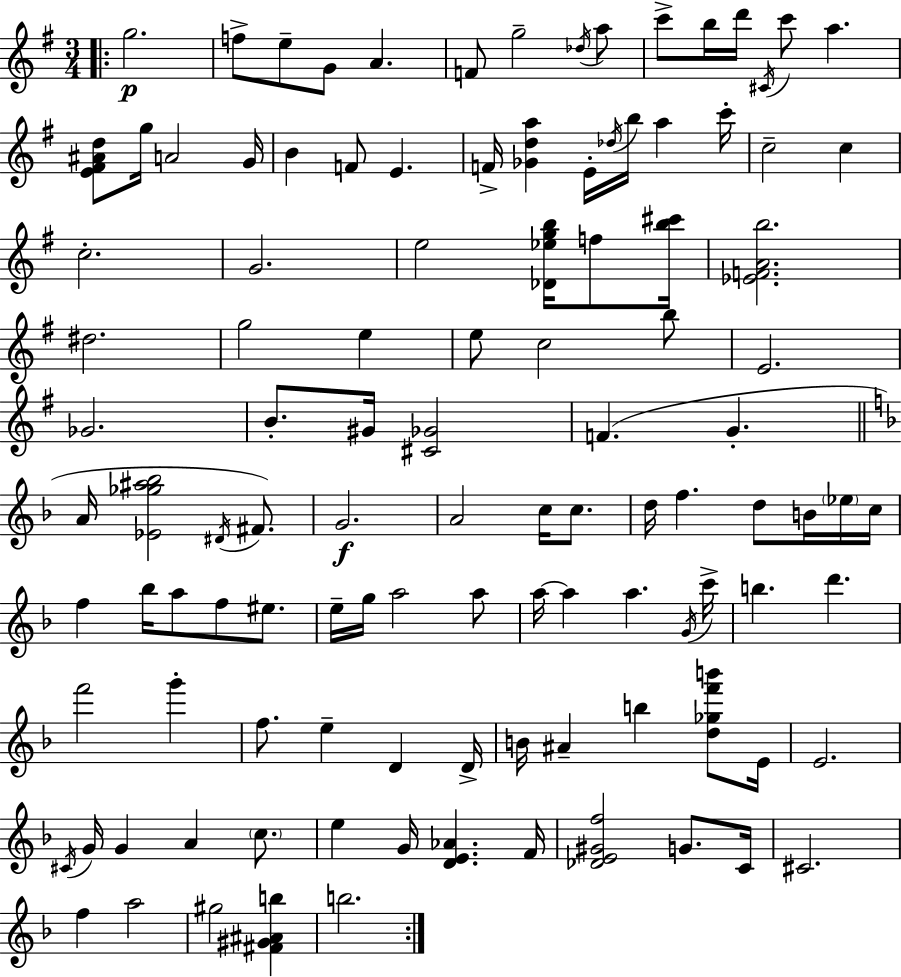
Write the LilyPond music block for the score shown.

{
  \clef treble
  \numericTimeSignature
  \time 3/4
  \key g \major
  \repeat volta 2 { \bar ".|:" g''2.\p | f''8-> e''8-- g'8 a'4. | f'8 g''2-- \acciaccatura { des''16 } a''8 | c'''8-> b''16 d'''16 \acciaccatura { cis'16 } c'''8 a''4. | \break <e' fis' ais' d''>8 g''16 a'2 g'16 | b'4 f'8 e'4. | f'16-> <ges' d'' a''>4 e'16-. \acciaccatura { des''16 } b''16 a''4 c'''16-. | c''2-- c''4 | \break c''2.-. | g'2. | e''2 <des' ees'' g'' b''>16 f''8 <b'' cis'''>16 | <ees' f' a' b''>2. | \break dis''2. | g''2 e''4 | e''8 c''2 b''8 | e'2. | \break ges'2. | b'8.-. gis'16 <cis' ges'>2 | f'4.( g'4.-. | \bar "||" \break \key f \major a'16 <ees' ges'' ais'' bes''>2 \acciaccatura { dis'16 }) fis'8. | g'2.\f | a'2 c''16 c''8. | d''16 f''4. d''8 b'16 \parenthesize ees''16 c''16 | \break f''4 bes''16 a''8 f''8 eis''8. | e''16-- g''16 a''2 a''8 | a''16~ a''4 a''4. \acciaccatura { g'16 } c'''16-> | b''4. d'''4. | \break f'''2 g'''4-. | f''8. e''4-- d'4 d'16-> | b'16 ais'4-- b''4 <d'' ges'' f''' b'''>8 e'16 | e'2. | \break \acciaccatura { cis'16 } g'16 g'4 a'4 \parenthesize c''8. | e''4 g'16 <d' e' aes'>4. f'16 | <des' e' gis' f''>2 g'8. c'16 | cis'2. | \break f''4 a''2 | gis''2 <fis' gis' ais' b''>4 | b''2. | }
}